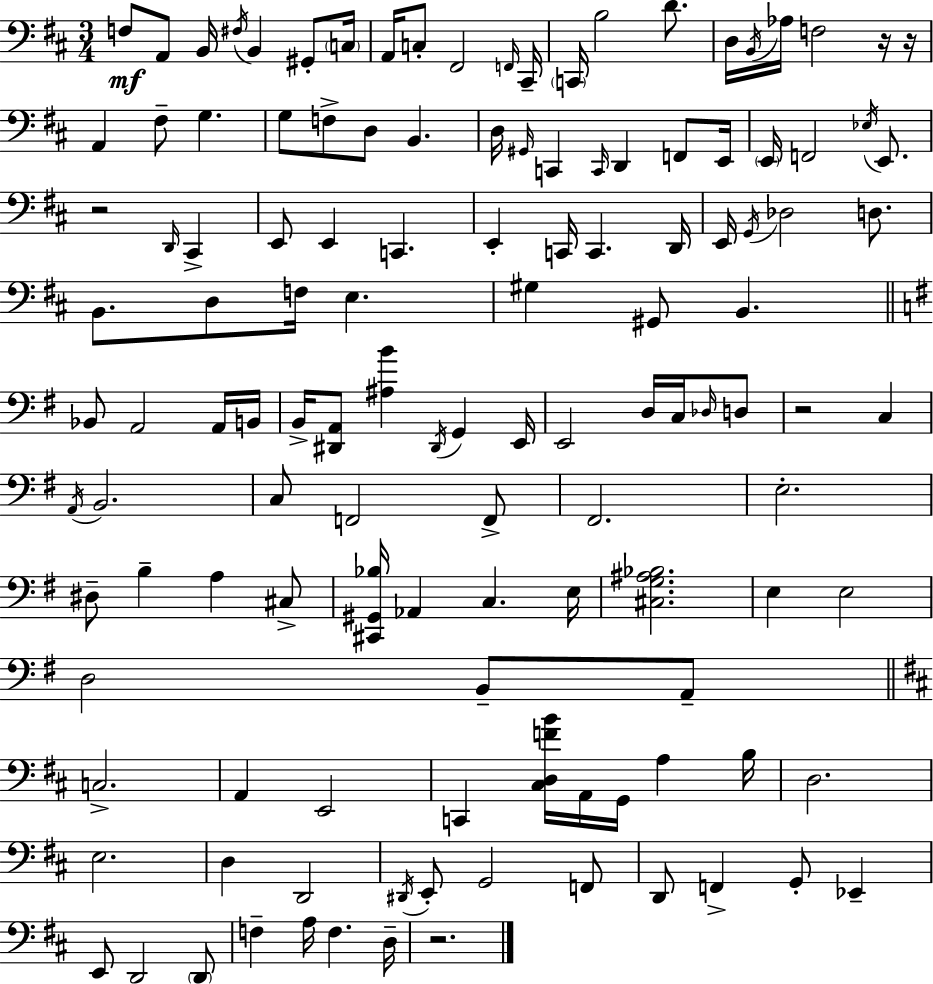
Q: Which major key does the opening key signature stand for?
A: D major